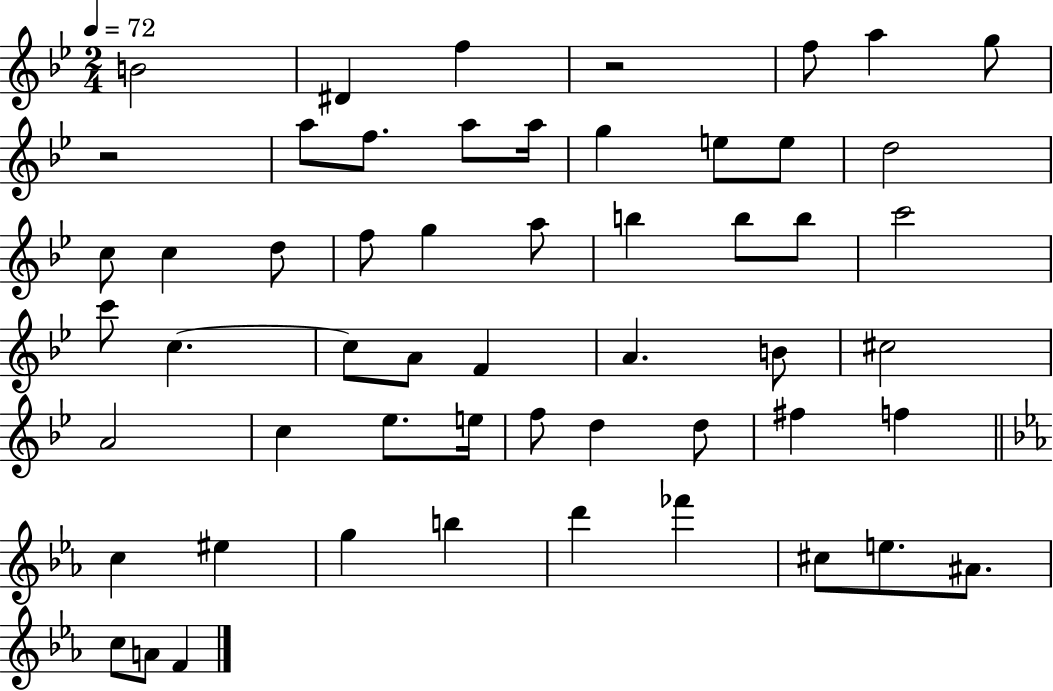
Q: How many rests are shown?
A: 2